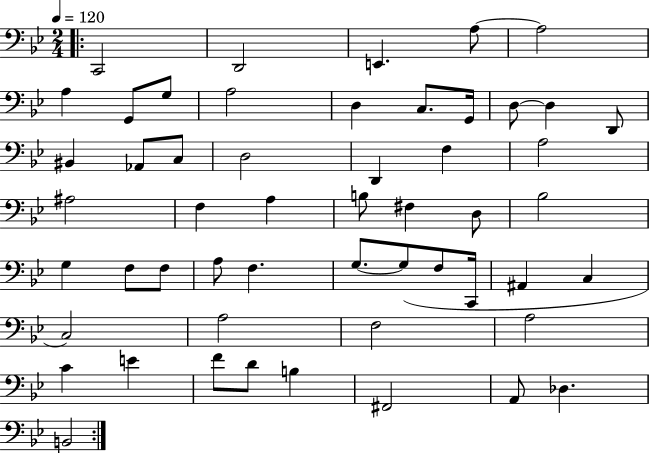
X:1
T:
M:2/4
L:1/8
Q:1/4=120
K:Bb clef=bass
|: C,,4 | D,,4 | =E,,3 A,- | A,4 |
A,2 G,, G, | A,4 | D,2 C,3/2 G,,/2 | D,- D,2 D,, |
^B,,2 _A,, C, | D,4 | D,,2 F,2 | A,4 |
^A,4 | F,2 A,2 | =B, ^F,2 D, | B,4 |
G,2 F, F, | A, F,3 | G,3/2- (G, F, C,,/2 | ^A,,2 C,2 |
C,4) | A,4 | F,4 | A,4 |
C2 =E2 | F D =B,2 | ^F,,4 | A,, _D,3 |
=B,,4 :|